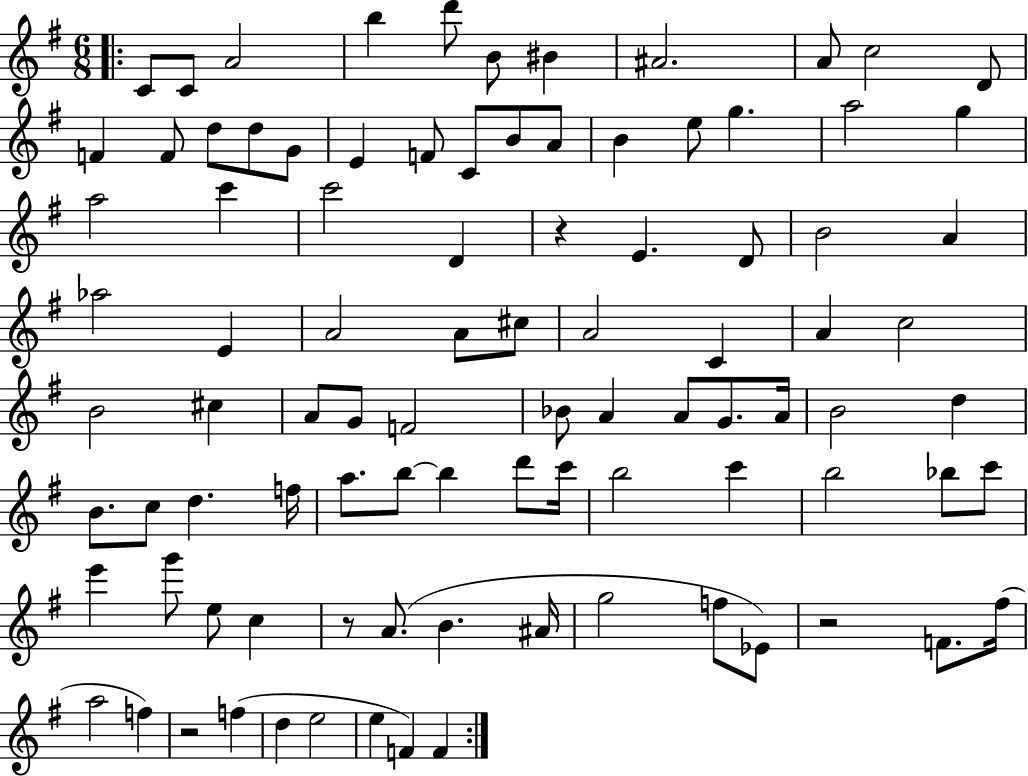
{
  \clef treble
  \numericTimeSignature
  \time 6/8
  \key g \major
  \repeat volta 2 { \bar ".|:" c'8 c'8 a'2 | b''4 d'''8 b'8 bis'4 | ais'2. | a'8 c''2 d'8 | \break f'4 f'8 d''8 d''8 g'8 | e'4 f'8 c'8 b'8 a'8 | b'4 e''8 g''4. | a''2 g''4 | \break a''2 c'''4 | c'''2 d'4 | r4 e'4. d'8 | b'2 a'4 | \break aes''2 e'4 | a'2 a'8 cis''8 | a'2 c'4 | a'4 c''2 | \break b'2 cis''4 | a'8 g'8 f'2 | bes'8 a'4 a'8 g'8. a'16 | b'2 d''4 | \break b'8. c''8 d''4. f''16 | a''8. b''8~ b''4 d'''8 c'''16 | b''2 c'''4 | b''2 bes''8 c'''8 | \break e'''4 g'''8 e''8 c''4 | r8 a'8.( b'4. ais'16 | g''2 f''8 ees'8) | r2 f'8. fis''16( | \break a''2 f''4) | r2 f''4( | d''4 e''2 | e''4 f'4) f'4 | \break }
}